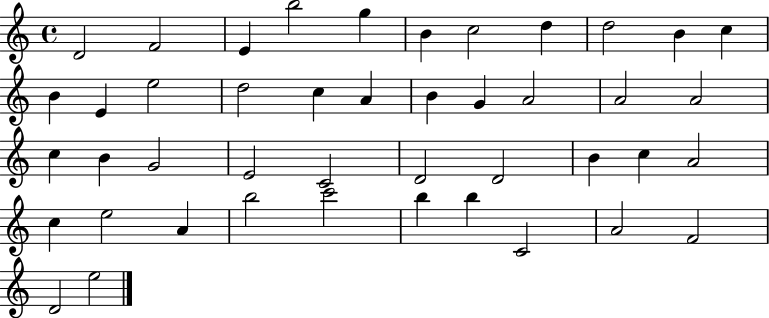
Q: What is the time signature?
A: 4/4